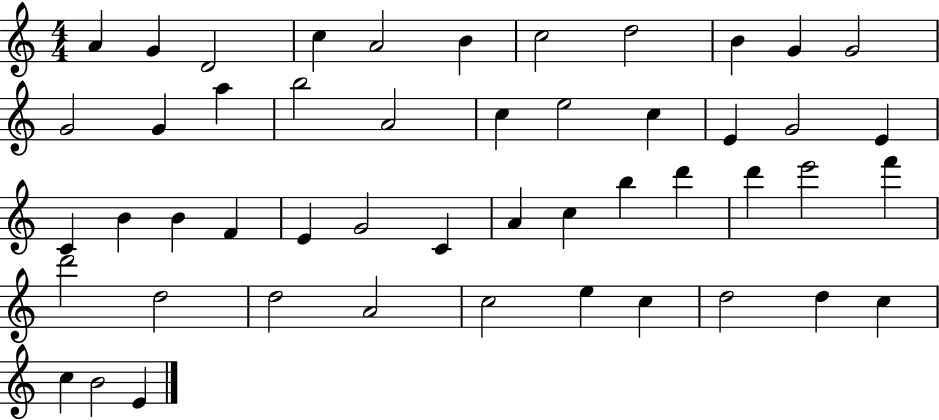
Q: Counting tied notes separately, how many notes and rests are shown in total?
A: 49